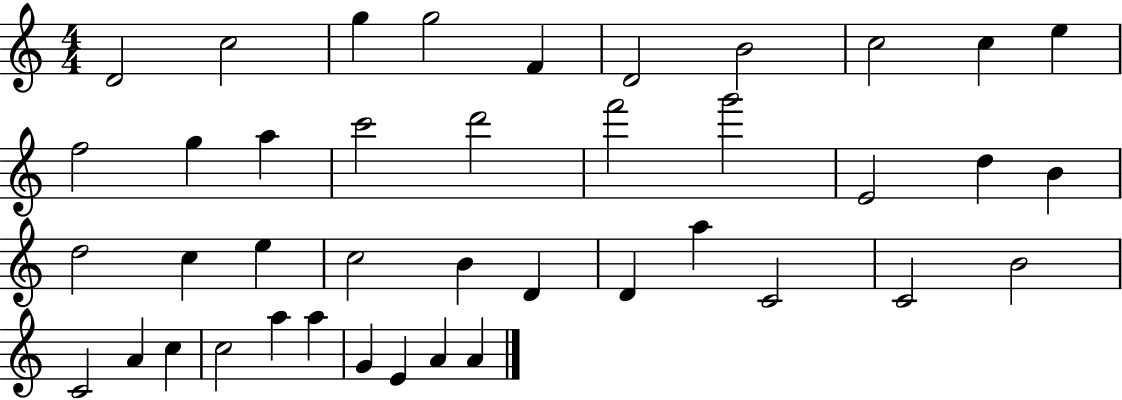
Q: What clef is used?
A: treble